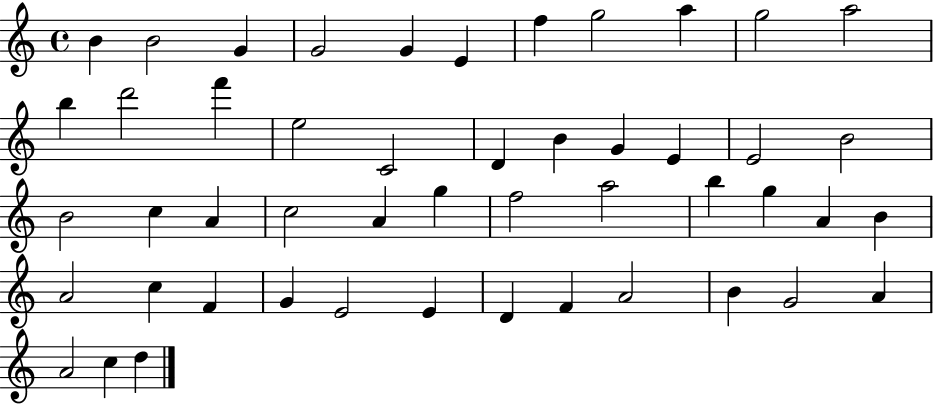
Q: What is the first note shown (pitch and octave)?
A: B4